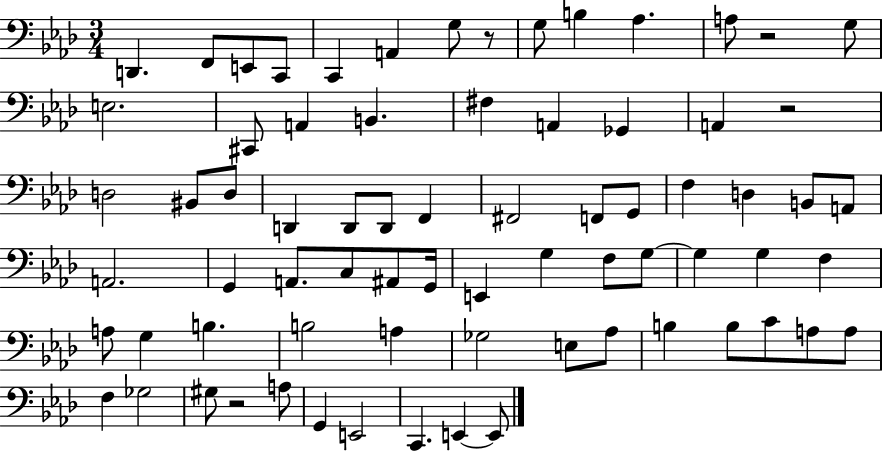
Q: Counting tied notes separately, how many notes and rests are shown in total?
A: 73